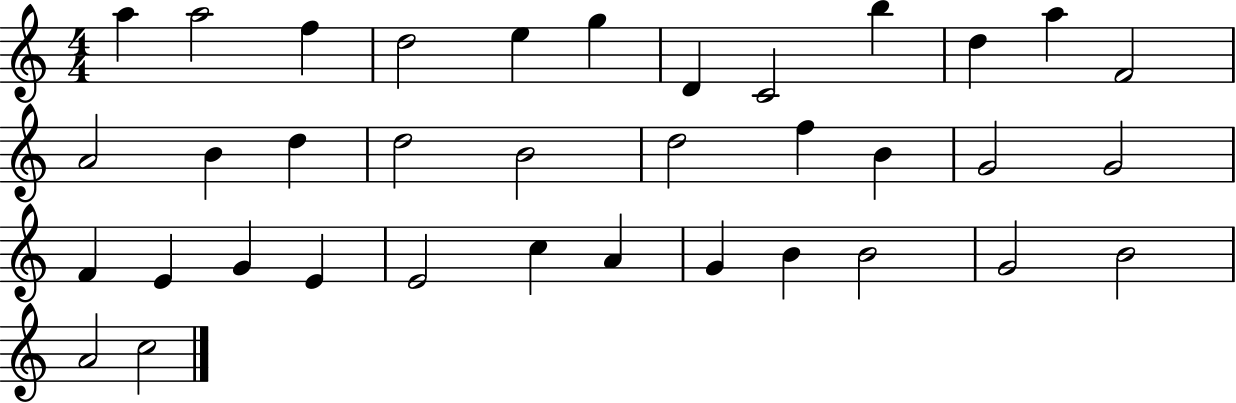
{
  \clef treble
  \numericTimeSignature
  \time 4/4
  \key c \major
  a''4 a''2 f''4 | d''2 e''4 g''4 | d'4 c'2 b''4 | d''4 a''4 f'2 | \break a'2 b'4 d''4 | d''2 b'2 | d''2 f''4 b'4 | g'2 g'2 | \break f'4 e'4 g'4 e'4 | e'2 c''4 a'4 | g'4 b'4 b'2 | g'2 b'2 | \break a'2 c''2 | \bar "|."
}